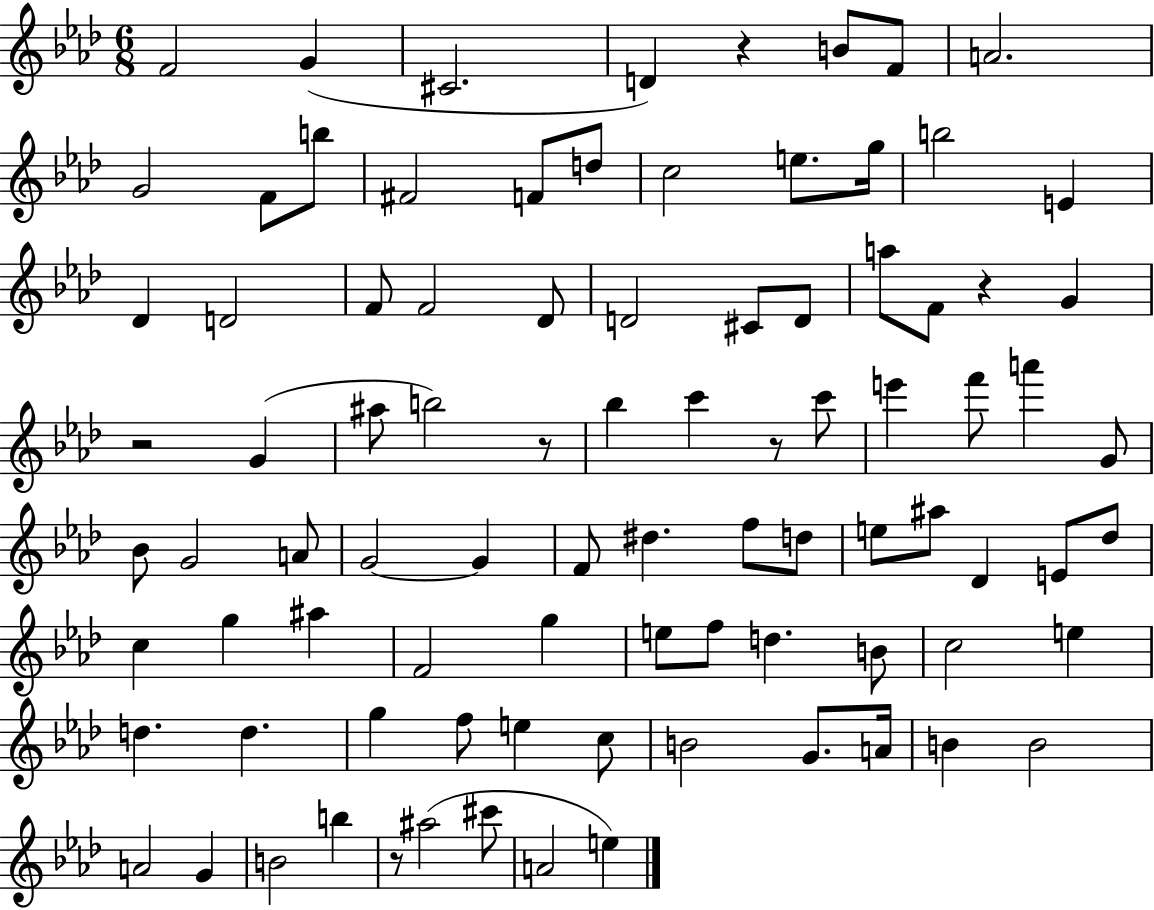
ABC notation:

X:1
T:
M:6/8
L:1/8
K:Ab
F4 (G2 | ^C6 | =D2) z2 =B F | =A6 |
G4 F =b | ^F4 =F =d | c4 =e3/2 g/2 | =b4 =E2 |
D2 =D4 | F F4 D | =D4 ^C =D | =a F z2 G2 |
z4 (G2 | ^a =b4) z | b2 c'2 z c' | =e'2 f' =a'2 G |
B G4 =A | G4- G2 | F ^d3 f =d | =e ^a D2 =E d |
c2 g2 ^a2 | F4 g2 | =e f =d3 =B | c4 =e2 |
=d3 =d3 | g2 f =e2 c | =B4 G3/2 =A/2 | =B2 =B4 |
=A4 G2 | =B4 =b2 | z (^a4 ^c' | =A4 =e2) |]